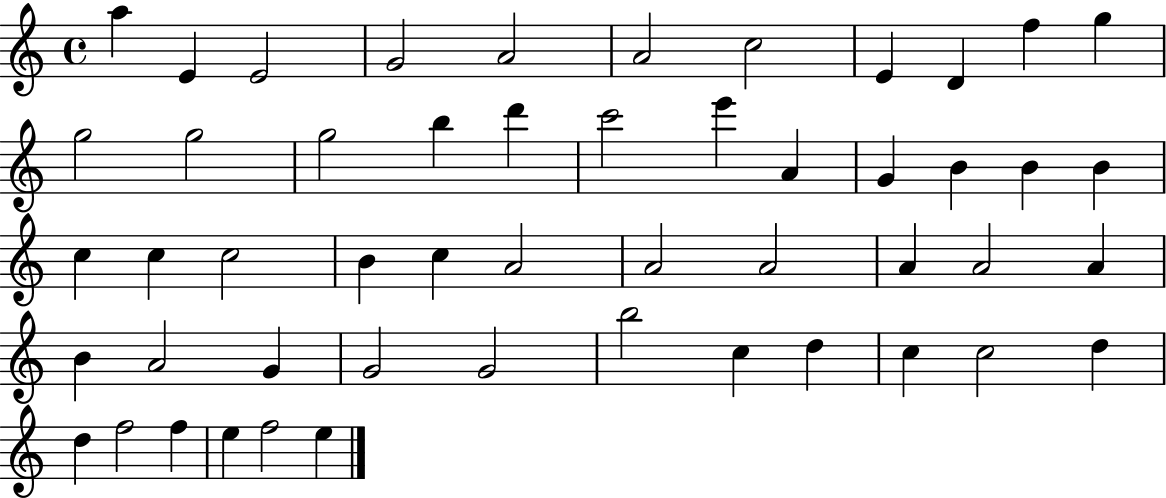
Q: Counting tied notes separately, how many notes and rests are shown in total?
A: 51